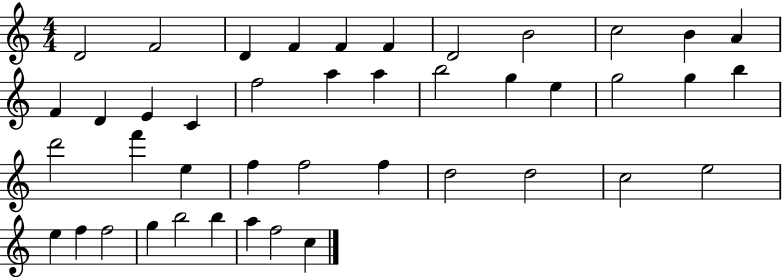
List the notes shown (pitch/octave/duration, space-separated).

D4/h F4/h D4/q F4/q F4/q F4/q D4/h B4/h C5/h B4/q A4/q F4/q D4/q E4/q C4/q F5/h A5/q A5/q B5/h G5/q E5/q G5/h G5/q B5/q D6/h F6/q E5/q F5/q F5/h F5/q D5/h D5/h C5/h E5/h E5/q F5/q F5/h G5/q B5/h B5/q A5/q F5/h C5/q